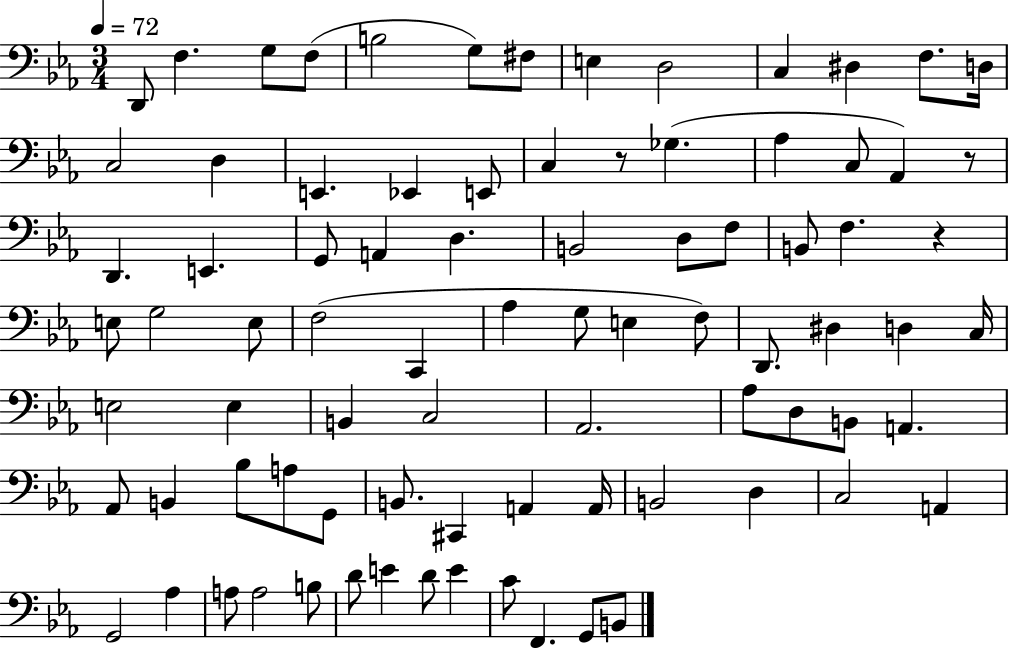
X:1
T:
M:3/4
L:1/8
Q:1/4=72
K:Eb clef=bass
D,, F,3 G, (F, | =B,4 G,) ^F, | =E,2 D,4 | C,2 ^D,2 F,3/2 =D,/2 |
C,4 D,2 | =E,,3 _E,,2 =E,, | C,2 z (_G,3 | A,2 C, A,,2) z |
D,,3 =E,,3 | G,, =A,,2 D,3 | =B,,4 D, F, | =B,, F,3 z2 |
=E, G,4 =E, | (F,4 C,,2 | A,2 G, =E,2 F,) | D,,3/2 ^D,2 =D,2 C,/2 |
=E,4 =E,2 | =B,,2 C,4 | A,,6 | A, D, =B,, =A,,3 |
A,, =B,,2 _B, =A, G,, | =B,,3/2 ^C,,2 =A,,2 =A,,/2 | =B,,4 D,2 | C,4 =A,,2 |
G,,4 A,2 | =A, =A,4 =B, | D =E2 D =E2 | C F,,3 G,, =B,, |]